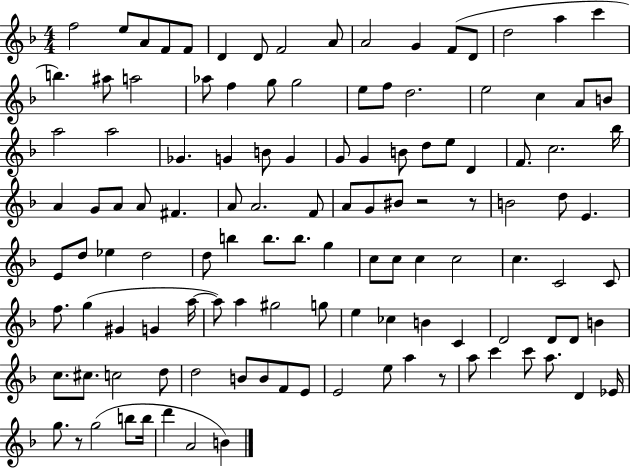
X:1
T:
M:4/4
L:1/8
K:F
f4 e A F F | D2 D F4 A | A4 G2 (F D | d4 a2 c'2 |
=b3) ^a =a4 | _a f2 g g4 | e f d6 | e4 c2 A =B |
a4 a4 | _G3 =G2 =B =G2 | G G2 =B d e D2 | F3/2 c6 b/2 |
A2 G A A ^F3 | A A6 F | A G ^B z4 z | =B4 d E3 |
E d _e2 d4 | d =b2 =b3/2 =b3/2 g2 | c c c2 c4 | c3 C4 C |
f3/2 (g2 ^G2 =G2 a/2- | a) a2 ^g4 =g | e2 _c2 =B2 =C2 | D4 D D =B2 |
c3/2 ^c3/2 =c4 d | d4 =B =B F E | E4 e a2 z | a c'2 c' a3/2 D2 _E/2 |
g3/2 z (g4 =b =b/2 | d'2 A4 =B2) |]